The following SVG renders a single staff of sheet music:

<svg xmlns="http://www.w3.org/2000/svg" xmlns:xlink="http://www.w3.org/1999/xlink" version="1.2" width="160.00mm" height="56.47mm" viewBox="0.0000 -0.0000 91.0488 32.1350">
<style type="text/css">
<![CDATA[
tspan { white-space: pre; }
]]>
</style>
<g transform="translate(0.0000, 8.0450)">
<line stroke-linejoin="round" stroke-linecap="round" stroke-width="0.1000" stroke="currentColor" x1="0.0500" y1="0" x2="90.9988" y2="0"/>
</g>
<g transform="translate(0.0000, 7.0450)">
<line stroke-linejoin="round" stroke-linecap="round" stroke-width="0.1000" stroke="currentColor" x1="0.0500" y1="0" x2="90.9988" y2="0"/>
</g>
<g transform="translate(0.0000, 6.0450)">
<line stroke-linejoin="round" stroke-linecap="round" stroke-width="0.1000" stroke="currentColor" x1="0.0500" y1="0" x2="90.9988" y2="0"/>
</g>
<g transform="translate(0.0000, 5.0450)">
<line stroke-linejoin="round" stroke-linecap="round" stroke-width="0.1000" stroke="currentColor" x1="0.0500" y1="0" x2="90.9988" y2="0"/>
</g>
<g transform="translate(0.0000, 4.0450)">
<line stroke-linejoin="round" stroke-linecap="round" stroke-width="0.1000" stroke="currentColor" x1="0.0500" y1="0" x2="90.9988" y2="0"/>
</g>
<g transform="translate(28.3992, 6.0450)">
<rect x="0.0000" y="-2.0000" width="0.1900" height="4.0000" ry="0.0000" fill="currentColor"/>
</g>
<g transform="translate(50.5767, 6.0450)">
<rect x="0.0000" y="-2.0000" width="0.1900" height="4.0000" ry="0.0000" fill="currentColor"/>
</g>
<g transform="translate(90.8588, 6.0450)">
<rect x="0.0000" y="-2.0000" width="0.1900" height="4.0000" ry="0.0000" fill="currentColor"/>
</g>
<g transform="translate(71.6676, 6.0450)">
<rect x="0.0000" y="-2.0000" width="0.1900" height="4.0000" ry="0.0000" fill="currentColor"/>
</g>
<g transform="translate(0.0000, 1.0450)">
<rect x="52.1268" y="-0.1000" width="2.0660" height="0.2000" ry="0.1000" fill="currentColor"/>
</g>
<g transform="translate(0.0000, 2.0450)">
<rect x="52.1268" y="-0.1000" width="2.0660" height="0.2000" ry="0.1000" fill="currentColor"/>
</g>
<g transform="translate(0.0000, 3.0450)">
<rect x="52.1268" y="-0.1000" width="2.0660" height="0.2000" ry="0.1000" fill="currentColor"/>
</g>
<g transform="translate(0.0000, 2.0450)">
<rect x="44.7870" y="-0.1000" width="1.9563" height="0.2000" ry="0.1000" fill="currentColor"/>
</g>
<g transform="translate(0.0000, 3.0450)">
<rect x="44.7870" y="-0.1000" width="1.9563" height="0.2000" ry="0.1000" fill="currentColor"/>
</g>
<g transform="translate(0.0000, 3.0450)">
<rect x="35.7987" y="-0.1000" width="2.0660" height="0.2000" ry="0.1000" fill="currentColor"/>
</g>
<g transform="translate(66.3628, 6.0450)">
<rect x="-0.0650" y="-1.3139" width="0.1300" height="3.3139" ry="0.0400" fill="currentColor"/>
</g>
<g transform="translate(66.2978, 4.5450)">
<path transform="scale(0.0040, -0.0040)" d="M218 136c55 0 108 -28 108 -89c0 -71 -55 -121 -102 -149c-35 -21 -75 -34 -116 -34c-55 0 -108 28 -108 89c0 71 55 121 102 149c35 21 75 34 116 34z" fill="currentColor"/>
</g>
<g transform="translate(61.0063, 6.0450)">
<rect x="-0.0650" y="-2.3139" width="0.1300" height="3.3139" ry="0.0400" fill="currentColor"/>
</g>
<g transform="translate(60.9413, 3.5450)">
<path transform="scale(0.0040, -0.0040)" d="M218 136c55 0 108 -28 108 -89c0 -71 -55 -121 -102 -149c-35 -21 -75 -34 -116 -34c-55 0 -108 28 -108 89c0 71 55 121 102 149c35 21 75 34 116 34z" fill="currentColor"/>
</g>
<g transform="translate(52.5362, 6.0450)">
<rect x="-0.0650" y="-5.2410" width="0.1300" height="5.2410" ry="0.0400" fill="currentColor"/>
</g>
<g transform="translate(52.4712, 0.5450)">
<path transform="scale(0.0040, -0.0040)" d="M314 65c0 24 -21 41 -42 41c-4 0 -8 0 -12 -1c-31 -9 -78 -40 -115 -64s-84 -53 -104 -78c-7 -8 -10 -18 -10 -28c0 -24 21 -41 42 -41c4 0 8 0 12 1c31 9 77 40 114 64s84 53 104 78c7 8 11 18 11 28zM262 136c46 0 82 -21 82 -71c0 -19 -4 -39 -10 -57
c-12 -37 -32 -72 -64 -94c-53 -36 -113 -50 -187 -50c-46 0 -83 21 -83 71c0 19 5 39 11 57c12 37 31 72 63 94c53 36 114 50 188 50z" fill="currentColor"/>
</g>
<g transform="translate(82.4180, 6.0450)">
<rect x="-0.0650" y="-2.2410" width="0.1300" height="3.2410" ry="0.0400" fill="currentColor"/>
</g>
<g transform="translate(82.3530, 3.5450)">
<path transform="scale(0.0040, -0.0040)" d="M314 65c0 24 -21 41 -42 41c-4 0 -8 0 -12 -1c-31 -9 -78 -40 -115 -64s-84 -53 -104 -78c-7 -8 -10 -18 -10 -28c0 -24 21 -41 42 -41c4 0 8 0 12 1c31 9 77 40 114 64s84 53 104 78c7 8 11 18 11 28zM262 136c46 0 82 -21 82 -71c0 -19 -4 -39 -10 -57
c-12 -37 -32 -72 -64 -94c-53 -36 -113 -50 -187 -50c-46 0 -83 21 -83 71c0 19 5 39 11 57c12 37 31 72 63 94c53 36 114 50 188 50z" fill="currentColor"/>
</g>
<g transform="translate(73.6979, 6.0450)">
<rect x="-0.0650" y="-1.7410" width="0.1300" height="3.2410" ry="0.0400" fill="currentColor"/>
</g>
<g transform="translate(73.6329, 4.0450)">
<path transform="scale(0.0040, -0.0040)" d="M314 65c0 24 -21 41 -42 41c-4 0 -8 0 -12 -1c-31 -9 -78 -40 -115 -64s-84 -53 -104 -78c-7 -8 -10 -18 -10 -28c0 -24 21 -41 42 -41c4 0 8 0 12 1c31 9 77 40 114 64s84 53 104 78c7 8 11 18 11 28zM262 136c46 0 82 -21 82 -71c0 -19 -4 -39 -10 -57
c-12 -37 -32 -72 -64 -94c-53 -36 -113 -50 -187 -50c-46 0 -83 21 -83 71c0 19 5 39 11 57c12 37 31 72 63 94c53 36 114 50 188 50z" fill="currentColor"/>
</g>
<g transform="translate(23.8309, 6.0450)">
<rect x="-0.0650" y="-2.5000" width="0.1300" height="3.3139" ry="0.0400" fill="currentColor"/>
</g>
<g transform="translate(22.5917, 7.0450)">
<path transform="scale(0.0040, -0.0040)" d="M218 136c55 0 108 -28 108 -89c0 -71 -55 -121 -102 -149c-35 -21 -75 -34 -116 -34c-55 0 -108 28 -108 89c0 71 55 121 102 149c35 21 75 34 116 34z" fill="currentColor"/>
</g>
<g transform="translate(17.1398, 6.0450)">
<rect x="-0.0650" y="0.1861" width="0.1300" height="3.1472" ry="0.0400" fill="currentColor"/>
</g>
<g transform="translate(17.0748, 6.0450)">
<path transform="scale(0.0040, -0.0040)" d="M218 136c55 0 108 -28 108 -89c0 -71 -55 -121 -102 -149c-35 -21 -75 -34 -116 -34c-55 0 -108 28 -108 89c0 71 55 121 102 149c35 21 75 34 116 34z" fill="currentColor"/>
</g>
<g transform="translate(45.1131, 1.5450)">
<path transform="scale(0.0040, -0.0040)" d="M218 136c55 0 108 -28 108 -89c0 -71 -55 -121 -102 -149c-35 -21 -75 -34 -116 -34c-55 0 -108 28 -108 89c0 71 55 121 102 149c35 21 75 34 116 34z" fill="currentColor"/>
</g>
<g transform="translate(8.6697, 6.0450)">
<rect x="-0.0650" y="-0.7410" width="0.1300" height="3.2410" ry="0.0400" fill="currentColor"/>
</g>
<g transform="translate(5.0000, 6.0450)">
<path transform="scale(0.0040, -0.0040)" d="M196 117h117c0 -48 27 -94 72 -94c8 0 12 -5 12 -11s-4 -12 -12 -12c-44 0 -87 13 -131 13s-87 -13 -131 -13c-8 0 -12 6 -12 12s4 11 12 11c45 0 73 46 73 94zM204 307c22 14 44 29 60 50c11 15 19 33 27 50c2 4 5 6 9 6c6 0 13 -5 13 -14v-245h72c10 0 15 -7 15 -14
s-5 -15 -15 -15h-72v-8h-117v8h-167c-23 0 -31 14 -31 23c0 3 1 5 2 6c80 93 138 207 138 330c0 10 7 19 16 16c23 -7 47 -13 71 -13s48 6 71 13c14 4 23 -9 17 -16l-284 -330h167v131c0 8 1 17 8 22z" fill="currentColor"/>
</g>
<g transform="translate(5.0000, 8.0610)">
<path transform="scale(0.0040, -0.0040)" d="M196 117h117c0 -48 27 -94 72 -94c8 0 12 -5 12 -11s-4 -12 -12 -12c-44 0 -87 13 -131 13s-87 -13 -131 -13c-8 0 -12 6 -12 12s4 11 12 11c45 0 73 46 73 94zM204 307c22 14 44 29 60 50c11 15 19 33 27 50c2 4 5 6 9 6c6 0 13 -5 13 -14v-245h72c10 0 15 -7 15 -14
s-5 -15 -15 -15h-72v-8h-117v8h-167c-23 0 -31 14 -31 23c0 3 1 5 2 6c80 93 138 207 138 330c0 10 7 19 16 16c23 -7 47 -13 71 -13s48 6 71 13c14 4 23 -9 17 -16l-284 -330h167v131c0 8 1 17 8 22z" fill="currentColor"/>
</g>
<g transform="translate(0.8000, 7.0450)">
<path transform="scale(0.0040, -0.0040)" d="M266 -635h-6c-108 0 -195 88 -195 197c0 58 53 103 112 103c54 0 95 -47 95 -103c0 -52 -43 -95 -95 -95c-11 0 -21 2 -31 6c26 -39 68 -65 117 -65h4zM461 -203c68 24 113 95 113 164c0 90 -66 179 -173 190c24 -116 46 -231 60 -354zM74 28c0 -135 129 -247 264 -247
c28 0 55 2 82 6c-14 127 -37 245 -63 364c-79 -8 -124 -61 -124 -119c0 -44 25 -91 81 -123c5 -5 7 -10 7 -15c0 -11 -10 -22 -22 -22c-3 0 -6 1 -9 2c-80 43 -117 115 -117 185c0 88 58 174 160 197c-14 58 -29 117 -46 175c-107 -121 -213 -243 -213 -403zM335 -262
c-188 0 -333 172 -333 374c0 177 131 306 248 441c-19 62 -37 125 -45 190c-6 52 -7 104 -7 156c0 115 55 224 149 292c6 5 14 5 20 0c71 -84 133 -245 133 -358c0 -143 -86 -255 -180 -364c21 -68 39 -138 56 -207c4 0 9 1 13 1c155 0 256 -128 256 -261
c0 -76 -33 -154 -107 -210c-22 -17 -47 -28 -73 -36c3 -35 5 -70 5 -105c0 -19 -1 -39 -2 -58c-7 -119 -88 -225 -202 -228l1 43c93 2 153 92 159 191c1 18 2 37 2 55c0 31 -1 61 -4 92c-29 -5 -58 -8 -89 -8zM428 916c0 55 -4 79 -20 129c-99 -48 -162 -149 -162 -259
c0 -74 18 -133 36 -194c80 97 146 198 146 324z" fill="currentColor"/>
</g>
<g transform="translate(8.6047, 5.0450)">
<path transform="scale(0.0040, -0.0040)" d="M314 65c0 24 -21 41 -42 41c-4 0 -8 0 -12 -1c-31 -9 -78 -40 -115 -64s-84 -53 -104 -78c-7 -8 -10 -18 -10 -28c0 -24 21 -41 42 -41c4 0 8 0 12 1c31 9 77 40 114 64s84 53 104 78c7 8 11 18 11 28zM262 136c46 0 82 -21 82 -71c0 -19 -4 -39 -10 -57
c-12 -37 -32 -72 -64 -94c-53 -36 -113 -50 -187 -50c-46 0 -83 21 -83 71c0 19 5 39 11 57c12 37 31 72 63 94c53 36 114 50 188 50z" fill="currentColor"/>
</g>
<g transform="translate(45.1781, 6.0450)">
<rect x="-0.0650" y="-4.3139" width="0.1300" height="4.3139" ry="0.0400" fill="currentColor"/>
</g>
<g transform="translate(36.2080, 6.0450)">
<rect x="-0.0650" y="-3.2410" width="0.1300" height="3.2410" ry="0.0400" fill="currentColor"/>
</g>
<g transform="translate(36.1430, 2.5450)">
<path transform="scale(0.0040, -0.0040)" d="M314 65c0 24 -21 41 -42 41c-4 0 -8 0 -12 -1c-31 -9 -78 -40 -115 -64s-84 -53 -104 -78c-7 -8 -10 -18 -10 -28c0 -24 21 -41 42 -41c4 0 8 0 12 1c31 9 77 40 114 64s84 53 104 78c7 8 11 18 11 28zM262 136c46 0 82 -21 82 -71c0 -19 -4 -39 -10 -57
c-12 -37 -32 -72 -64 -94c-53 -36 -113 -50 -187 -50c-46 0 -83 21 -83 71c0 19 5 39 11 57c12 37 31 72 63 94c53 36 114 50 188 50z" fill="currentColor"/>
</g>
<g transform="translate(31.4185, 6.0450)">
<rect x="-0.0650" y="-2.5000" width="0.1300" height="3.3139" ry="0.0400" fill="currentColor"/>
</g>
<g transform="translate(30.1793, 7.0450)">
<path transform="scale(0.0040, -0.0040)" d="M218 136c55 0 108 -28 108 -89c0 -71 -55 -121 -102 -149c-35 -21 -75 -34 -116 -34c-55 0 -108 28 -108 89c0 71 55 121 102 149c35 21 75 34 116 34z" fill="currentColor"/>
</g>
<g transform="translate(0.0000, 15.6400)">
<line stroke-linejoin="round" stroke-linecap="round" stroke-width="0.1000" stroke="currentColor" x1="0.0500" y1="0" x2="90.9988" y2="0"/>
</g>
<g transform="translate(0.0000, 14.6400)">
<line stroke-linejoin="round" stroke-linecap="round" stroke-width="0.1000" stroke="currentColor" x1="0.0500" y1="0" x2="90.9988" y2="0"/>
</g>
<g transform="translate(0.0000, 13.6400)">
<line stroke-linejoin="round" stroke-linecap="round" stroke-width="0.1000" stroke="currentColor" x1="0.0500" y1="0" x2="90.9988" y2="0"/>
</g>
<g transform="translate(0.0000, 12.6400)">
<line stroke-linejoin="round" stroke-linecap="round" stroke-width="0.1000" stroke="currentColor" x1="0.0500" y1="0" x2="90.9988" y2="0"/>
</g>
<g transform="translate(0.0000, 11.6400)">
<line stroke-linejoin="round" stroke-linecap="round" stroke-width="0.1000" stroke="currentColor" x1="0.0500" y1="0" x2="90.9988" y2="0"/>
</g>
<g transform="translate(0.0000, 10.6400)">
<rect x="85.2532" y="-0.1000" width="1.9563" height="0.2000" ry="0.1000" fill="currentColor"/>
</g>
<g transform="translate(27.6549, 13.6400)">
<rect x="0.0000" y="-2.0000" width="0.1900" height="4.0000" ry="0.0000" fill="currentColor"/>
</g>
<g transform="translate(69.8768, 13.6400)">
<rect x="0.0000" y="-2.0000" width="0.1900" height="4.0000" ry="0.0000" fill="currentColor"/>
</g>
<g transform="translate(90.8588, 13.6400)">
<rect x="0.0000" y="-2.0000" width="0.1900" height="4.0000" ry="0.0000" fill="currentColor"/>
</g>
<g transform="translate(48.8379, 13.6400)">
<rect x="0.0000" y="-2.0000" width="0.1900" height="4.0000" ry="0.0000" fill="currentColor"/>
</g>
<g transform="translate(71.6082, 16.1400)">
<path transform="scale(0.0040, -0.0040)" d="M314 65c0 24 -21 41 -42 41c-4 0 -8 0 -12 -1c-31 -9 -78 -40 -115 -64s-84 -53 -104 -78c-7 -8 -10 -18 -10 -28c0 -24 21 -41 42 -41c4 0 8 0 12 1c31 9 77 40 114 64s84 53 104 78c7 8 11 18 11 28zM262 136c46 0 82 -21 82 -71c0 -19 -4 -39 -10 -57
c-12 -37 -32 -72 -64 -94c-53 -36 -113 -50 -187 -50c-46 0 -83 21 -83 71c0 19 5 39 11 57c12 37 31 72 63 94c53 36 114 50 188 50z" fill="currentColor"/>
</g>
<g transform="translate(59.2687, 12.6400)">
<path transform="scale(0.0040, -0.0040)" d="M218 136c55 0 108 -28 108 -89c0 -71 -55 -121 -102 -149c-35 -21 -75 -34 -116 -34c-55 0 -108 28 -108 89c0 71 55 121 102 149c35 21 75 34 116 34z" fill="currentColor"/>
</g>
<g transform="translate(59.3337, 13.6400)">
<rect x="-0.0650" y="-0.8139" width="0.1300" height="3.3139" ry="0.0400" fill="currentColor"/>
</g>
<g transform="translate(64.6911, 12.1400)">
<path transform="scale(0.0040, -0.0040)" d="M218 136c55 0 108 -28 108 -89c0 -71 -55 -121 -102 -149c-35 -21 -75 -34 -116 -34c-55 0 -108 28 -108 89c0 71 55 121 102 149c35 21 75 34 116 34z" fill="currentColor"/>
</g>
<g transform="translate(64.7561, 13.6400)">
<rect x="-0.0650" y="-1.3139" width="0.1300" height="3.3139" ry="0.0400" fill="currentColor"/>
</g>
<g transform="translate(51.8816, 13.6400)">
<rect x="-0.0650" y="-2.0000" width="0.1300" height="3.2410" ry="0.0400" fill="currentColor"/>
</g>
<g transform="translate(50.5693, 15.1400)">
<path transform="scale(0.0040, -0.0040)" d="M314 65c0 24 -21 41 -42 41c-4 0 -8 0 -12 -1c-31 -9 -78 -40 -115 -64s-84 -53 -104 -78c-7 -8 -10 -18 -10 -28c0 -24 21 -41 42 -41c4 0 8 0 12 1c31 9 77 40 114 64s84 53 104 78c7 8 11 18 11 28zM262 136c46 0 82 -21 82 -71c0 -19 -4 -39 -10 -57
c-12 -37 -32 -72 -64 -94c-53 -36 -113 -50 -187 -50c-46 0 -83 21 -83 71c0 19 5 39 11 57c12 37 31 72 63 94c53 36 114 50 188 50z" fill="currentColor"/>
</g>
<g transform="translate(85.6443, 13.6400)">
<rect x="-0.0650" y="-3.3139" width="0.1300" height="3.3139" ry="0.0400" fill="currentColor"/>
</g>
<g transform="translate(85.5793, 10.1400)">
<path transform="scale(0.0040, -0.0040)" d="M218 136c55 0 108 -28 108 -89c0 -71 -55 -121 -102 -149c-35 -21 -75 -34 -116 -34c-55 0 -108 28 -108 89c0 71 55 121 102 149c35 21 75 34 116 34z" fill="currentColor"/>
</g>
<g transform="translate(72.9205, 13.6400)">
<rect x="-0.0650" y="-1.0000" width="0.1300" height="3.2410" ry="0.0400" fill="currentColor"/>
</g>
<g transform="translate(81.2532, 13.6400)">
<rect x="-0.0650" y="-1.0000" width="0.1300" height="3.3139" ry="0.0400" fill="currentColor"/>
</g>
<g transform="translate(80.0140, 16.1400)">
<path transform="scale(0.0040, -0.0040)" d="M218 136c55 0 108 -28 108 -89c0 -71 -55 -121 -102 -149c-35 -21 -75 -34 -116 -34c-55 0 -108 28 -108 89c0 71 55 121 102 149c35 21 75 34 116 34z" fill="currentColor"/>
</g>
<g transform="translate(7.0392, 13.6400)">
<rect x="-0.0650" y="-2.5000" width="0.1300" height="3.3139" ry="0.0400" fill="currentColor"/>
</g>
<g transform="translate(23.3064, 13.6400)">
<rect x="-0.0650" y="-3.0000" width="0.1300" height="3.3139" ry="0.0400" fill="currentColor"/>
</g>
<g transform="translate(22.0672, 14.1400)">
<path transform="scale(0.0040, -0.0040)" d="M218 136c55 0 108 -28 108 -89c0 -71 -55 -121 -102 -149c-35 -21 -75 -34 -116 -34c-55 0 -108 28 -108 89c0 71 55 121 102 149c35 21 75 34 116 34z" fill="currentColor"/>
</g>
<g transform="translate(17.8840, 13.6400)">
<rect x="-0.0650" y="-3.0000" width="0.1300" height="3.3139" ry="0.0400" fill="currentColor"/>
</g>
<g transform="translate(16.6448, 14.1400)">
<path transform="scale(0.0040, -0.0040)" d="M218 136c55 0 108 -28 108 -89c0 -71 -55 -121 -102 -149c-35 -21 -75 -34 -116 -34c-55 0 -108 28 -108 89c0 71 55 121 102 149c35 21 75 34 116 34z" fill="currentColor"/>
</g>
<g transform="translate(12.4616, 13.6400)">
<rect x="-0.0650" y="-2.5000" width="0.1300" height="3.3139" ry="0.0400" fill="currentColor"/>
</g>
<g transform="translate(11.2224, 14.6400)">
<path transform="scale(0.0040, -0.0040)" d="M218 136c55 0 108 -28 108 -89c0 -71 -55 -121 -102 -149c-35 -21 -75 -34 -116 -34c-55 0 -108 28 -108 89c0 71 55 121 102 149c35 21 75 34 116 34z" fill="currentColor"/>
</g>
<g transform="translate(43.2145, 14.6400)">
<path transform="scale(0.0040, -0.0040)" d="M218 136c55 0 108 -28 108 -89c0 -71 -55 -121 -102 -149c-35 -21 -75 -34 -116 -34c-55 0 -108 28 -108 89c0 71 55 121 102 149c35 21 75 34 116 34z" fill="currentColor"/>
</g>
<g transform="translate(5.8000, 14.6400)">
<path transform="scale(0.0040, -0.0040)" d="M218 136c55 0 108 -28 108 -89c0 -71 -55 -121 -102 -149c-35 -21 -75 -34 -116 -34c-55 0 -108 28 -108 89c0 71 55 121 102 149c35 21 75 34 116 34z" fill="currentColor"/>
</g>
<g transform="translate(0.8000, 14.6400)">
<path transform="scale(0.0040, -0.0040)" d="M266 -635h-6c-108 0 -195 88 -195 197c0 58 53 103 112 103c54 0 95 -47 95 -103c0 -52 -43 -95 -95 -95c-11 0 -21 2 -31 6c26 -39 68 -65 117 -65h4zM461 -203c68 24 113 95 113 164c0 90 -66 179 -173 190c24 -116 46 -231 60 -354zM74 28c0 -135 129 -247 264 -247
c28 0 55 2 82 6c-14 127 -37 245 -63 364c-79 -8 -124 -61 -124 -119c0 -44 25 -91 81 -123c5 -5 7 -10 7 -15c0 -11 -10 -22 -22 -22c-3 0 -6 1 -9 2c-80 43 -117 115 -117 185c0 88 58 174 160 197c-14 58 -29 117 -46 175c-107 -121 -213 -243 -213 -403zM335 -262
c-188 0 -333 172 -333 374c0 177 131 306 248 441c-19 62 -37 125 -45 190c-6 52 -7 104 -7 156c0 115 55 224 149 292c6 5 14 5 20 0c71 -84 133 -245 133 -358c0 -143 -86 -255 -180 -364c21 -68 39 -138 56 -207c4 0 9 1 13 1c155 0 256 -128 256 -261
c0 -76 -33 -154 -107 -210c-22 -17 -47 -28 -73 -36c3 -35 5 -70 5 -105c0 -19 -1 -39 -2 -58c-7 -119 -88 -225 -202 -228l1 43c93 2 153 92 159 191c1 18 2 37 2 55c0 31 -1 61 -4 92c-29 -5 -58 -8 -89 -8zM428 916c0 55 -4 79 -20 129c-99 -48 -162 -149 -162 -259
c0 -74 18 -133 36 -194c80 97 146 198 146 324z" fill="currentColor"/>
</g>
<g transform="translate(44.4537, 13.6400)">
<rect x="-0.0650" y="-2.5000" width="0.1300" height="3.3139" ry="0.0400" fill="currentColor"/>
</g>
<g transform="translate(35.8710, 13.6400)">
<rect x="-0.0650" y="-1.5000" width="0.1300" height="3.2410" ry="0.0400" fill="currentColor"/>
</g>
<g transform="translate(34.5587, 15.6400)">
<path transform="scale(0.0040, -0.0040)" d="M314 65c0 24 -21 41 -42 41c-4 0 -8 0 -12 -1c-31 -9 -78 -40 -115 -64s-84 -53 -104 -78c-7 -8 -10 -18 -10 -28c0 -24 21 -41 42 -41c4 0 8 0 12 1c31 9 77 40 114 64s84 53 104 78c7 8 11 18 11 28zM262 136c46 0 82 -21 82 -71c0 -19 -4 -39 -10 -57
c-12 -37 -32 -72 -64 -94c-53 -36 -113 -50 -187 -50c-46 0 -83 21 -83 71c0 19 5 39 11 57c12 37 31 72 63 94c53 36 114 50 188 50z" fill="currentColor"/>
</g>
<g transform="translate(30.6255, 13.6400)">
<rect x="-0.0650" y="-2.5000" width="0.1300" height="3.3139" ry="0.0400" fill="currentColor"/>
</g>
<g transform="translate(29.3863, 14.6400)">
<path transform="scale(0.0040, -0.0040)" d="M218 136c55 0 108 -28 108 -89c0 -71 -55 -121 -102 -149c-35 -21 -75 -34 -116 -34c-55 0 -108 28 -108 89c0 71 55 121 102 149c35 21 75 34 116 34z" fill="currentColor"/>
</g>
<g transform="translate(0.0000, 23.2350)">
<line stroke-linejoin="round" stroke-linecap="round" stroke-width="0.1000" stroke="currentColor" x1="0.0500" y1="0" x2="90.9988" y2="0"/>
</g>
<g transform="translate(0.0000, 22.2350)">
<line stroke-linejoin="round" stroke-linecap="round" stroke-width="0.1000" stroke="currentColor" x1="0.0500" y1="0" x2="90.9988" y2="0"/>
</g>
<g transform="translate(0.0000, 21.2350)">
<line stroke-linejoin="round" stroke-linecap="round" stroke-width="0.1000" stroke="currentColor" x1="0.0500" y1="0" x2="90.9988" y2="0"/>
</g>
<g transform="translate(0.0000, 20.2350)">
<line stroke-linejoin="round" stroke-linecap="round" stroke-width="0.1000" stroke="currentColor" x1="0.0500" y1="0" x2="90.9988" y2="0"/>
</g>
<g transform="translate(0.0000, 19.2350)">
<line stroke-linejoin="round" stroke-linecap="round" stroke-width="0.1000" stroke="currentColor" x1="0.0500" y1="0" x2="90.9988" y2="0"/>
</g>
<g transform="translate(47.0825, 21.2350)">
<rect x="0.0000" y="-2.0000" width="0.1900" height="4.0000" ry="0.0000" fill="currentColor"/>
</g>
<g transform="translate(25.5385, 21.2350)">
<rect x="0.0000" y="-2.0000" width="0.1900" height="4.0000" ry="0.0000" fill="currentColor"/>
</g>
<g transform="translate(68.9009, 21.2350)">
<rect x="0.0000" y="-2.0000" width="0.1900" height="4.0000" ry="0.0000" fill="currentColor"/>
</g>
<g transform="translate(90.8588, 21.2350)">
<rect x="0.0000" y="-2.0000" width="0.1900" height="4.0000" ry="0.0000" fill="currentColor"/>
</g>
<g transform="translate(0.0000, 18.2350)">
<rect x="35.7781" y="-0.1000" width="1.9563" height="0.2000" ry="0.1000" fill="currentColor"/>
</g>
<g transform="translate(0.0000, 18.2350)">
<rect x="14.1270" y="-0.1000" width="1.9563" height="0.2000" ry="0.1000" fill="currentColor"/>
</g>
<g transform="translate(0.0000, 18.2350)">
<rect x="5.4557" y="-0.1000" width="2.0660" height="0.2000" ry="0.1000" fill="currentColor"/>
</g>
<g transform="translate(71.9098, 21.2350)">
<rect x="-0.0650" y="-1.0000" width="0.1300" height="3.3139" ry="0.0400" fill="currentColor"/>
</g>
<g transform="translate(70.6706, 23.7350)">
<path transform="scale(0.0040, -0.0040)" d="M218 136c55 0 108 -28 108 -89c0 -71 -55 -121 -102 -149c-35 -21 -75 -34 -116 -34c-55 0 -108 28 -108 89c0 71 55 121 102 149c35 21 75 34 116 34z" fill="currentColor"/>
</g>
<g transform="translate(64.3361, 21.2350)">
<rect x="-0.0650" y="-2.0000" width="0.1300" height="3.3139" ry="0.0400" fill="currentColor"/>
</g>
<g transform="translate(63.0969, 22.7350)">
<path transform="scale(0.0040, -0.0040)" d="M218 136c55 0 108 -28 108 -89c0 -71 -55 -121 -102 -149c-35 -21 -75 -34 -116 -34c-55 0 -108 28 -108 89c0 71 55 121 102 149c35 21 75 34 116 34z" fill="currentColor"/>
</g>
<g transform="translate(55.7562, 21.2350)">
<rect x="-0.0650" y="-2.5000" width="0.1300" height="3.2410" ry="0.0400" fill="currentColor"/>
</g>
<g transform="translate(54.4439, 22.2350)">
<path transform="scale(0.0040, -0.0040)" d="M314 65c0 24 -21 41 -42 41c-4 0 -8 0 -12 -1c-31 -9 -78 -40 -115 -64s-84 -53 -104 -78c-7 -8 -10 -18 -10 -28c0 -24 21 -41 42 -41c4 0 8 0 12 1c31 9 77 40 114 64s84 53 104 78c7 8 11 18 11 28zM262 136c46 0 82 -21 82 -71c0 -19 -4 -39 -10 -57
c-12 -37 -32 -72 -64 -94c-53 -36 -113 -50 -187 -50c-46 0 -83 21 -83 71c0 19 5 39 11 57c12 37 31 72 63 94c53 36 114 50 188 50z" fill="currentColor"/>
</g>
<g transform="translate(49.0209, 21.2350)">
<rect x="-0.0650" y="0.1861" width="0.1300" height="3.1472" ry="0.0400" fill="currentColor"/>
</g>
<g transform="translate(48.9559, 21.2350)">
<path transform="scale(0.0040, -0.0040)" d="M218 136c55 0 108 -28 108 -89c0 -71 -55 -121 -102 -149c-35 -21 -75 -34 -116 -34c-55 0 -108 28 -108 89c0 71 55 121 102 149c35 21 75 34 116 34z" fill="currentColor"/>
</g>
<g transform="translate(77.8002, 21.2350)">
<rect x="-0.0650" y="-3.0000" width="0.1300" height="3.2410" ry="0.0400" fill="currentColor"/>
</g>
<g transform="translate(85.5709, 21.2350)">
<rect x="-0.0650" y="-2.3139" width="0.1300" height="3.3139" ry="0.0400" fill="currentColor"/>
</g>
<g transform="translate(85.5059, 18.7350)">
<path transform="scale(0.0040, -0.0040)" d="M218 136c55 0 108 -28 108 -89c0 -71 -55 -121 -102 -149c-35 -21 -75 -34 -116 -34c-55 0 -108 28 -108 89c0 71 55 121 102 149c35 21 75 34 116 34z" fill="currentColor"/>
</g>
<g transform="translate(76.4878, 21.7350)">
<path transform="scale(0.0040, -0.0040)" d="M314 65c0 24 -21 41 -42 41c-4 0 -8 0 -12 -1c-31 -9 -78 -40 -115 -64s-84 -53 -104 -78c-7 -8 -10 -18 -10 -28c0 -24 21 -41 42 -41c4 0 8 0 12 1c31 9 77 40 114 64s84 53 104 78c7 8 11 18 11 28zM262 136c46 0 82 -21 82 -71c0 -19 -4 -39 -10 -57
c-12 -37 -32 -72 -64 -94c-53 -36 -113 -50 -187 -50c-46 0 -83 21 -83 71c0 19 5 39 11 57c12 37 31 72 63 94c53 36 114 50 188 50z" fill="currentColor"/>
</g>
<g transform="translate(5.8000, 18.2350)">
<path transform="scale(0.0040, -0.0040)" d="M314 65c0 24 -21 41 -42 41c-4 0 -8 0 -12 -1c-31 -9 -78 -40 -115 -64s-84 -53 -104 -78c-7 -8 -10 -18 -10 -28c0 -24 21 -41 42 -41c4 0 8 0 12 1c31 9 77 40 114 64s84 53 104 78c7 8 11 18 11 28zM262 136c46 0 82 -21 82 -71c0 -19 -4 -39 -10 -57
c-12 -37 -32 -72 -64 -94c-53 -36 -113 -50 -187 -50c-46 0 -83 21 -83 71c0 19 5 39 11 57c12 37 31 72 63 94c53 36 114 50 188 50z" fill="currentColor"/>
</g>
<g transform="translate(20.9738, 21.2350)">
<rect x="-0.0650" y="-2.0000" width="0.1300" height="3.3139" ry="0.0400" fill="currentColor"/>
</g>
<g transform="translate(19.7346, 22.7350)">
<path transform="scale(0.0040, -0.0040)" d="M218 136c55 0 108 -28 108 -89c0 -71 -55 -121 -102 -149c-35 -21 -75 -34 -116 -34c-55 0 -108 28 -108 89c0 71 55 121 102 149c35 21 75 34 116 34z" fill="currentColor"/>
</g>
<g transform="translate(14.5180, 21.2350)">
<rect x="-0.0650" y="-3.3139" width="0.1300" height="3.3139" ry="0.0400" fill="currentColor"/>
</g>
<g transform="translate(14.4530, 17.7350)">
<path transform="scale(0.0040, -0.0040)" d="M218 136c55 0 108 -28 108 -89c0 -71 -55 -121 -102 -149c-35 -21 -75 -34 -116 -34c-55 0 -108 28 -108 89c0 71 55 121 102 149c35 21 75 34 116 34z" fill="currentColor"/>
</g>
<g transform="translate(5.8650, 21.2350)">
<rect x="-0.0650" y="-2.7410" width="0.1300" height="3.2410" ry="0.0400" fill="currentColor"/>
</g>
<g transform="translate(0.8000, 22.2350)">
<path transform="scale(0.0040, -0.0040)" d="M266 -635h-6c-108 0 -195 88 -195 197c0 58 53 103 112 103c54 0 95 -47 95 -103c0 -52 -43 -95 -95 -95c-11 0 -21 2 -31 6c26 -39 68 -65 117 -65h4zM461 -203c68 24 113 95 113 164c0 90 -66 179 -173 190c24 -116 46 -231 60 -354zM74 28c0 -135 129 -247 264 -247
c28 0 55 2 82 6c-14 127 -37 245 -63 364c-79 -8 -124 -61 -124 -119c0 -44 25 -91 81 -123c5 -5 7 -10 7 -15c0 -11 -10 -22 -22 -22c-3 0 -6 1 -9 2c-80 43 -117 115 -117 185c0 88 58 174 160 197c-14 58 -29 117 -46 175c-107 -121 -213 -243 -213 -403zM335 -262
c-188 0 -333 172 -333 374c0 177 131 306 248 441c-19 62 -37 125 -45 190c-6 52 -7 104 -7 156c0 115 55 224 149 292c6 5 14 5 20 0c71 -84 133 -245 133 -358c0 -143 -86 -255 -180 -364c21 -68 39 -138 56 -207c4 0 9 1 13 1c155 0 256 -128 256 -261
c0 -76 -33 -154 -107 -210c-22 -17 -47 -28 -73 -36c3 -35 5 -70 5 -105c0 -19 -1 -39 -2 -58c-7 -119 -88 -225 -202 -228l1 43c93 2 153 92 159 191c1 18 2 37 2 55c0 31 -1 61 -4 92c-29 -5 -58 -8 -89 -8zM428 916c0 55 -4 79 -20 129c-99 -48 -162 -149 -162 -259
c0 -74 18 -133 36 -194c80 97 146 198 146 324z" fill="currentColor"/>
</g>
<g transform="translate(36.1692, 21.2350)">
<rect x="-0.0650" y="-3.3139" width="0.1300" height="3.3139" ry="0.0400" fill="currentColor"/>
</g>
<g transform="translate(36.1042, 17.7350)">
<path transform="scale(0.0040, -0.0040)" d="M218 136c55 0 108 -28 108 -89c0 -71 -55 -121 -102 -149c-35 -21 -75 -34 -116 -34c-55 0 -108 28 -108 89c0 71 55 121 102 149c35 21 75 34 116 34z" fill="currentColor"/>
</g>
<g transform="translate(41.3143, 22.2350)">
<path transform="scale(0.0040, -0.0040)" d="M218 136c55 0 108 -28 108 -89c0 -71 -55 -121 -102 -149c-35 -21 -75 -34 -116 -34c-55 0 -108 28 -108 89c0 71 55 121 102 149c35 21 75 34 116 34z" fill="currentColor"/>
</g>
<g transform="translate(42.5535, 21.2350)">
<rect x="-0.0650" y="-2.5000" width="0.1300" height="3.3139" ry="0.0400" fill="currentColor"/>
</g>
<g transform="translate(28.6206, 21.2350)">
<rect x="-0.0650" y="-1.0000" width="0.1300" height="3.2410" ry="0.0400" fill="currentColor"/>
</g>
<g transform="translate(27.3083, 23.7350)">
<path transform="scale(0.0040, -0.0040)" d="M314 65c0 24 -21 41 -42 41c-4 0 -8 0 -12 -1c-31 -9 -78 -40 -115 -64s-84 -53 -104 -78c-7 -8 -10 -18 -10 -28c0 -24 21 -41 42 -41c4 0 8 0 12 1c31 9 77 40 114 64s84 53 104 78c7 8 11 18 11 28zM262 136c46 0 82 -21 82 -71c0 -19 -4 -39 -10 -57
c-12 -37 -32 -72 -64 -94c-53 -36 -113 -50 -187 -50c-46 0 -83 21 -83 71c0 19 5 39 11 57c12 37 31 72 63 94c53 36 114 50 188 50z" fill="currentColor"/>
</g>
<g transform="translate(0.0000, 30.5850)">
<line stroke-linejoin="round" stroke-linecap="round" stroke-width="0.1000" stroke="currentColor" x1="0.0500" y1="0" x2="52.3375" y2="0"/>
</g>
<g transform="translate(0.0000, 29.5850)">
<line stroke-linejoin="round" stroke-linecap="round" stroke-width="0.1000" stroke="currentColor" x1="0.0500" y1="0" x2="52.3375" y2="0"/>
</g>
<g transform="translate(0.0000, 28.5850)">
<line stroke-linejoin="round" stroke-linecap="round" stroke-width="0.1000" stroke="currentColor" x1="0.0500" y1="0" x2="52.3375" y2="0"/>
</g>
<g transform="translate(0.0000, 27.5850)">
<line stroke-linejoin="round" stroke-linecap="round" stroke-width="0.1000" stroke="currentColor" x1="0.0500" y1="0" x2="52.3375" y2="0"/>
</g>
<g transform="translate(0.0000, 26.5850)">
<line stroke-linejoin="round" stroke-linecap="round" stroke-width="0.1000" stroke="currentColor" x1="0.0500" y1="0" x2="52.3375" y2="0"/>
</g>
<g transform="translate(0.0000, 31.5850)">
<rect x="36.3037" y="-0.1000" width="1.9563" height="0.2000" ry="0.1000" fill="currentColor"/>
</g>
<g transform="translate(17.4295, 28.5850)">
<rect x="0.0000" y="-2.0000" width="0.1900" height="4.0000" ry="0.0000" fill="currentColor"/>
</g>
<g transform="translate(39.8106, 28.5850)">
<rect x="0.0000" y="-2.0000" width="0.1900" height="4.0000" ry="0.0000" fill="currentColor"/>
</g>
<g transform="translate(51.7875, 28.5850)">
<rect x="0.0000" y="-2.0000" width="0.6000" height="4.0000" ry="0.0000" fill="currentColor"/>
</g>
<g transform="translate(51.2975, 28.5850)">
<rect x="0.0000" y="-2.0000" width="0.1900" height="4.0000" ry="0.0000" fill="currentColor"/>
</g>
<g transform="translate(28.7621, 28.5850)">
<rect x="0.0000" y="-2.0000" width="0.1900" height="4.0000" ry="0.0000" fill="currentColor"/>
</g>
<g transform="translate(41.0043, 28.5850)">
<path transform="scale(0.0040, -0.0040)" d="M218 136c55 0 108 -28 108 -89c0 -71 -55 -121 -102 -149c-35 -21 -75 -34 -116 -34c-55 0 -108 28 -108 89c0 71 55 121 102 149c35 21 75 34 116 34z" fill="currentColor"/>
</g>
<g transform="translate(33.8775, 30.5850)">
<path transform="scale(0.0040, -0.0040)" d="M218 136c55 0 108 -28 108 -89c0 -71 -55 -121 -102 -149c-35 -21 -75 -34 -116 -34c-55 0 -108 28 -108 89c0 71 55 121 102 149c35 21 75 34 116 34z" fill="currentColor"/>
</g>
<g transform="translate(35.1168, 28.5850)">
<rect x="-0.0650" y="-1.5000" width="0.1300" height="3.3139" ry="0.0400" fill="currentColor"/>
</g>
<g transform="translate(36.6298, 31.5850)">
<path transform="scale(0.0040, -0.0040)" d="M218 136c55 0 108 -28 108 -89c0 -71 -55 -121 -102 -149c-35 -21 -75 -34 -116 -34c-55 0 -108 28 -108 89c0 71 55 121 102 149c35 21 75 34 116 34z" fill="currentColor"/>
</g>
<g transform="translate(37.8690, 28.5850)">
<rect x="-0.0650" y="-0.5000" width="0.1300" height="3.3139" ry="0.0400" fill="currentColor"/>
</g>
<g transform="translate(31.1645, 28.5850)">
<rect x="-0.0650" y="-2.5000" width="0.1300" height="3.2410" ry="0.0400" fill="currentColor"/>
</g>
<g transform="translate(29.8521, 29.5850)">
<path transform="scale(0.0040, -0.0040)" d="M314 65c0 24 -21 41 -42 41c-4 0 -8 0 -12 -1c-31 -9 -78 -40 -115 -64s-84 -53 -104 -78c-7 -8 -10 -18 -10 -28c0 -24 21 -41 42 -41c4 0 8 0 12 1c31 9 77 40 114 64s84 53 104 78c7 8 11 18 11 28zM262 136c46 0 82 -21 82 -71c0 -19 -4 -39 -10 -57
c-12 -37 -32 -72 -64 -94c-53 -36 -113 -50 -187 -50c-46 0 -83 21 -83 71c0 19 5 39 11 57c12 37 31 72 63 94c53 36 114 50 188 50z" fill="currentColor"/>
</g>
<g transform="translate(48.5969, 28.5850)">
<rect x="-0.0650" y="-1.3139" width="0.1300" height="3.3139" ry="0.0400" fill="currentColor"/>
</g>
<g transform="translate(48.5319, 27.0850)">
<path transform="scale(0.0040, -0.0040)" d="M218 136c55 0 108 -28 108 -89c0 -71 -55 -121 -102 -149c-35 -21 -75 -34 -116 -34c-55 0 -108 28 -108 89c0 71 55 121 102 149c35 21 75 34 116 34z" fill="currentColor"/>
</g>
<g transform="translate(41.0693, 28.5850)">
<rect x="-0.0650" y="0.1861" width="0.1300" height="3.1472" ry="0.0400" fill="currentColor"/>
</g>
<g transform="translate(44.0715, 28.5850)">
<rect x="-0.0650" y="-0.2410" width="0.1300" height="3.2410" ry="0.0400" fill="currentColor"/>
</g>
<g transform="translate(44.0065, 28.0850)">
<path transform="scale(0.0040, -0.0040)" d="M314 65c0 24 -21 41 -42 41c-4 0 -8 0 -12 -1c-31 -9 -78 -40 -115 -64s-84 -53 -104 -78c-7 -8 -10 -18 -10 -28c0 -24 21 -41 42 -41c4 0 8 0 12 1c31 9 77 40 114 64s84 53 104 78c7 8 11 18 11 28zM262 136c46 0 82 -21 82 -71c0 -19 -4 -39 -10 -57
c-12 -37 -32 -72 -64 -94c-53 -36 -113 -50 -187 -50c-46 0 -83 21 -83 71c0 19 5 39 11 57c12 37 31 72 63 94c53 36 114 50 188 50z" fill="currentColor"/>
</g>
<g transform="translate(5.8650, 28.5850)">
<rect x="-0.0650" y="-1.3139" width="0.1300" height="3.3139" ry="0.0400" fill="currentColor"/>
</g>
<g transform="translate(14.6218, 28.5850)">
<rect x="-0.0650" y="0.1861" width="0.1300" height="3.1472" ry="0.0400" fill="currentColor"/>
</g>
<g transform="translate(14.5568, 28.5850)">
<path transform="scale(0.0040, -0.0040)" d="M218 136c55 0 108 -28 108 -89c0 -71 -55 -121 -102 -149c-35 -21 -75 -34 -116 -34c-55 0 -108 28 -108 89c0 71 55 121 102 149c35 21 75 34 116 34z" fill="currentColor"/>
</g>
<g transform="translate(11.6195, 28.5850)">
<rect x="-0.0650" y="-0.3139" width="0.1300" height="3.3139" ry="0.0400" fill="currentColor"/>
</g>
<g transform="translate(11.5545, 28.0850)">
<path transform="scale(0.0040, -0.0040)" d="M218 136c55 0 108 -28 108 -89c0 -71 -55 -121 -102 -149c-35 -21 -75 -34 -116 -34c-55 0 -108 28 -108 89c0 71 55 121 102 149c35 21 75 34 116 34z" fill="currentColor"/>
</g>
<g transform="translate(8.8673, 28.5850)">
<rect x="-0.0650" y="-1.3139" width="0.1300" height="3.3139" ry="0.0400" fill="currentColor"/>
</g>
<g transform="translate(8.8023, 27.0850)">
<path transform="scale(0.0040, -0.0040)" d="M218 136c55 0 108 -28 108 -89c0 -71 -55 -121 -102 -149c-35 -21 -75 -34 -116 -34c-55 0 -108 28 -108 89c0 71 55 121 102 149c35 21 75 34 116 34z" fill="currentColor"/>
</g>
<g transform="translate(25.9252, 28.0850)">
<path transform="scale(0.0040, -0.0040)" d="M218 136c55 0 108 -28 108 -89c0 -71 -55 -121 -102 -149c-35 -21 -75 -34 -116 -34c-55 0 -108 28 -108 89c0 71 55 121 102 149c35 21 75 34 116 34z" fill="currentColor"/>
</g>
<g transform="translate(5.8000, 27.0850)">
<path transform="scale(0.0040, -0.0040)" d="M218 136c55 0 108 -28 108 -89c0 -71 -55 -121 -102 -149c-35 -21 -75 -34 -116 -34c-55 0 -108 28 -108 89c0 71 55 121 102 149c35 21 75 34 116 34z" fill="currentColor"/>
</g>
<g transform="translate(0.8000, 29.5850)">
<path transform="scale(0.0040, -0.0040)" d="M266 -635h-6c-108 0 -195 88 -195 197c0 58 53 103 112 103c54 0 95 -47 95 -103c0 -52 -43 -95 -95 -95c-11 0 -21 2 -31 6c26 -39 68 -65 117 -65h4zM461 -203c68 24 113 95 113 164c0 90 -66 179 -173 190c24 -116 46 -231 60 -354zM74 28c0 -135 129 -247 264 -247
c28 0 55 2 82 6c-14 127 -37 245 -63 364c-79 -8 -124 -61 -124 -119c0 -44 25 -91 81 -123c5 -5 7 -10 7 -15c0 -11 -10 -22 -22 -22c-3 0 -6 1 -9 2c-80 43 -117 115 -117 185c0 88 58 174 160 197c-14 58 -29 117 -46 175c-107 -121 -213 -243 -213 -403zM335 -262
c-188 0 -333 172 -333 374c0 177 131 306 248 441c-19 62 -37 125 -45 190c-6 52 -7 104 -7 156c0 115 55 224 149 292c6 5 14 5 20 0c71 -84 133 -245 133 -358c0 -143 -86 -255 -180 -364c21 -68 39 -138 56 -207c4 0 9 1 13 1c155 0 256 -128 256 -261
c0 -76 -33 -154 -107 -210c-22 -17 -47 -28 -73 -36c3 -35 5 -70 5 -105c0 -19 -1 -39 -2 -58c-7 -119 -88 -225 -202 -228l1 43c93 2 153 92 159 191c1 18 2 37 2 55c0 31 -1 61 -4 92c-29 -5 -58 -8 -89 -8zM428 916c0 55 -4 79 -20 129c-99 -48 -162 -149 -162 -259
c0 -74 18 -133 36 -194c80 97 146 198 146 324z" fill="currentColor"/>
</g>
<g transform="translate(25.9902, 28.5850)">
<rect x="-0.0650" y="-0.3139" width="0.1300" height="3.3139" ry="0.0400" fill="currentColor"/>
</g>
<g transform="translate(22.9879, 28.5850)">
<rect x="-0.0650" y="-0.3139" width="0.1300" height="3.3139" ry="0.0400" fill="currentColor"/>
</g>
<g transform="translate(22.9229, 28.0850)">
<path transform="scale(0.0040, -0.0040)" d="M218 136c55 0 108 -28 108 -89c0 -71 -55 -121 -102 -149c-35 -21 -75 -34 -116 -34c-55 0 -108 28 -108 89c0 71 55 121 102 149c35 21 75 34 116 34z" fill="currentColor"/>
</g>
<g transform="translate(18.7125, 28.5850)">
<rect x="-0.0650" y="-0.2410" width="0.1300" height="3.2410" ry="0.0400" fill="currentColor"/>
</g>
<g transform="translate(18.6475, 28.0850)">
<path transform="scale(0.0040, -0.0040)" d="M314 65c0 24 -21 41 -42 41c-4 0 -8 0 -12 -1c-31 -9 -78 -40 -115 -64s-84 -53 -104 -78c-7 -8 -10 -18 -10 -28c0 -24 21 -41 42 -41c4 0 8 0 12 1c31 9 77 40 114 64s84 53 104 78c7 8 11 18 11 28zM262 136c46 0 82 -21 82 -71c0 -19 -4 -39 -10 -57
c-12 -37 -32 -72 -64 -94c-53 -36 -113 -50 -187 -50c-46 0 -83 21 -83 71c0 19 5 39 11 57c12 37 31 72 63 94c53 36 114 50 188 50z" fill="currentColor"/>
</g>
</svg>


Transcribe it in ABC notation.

X:1
T:
M:4/4
L:1/8
K:C
d4 B2 G2 | G2 b4 d'2 | f'4 g2 e2 | f4 g4 |
G2 G2 A2 A2 | G2 E4 G2 | F4 d2 e2 | D4 D2 b2 |
a4 b2 F2 | D4 b2 G2 | B2 G4 F2 | D2 A4 g2 |
e2 e2 c2 B2 | c4 c2 c2 | G4 E2 C2 | B2 c4 e2 |]